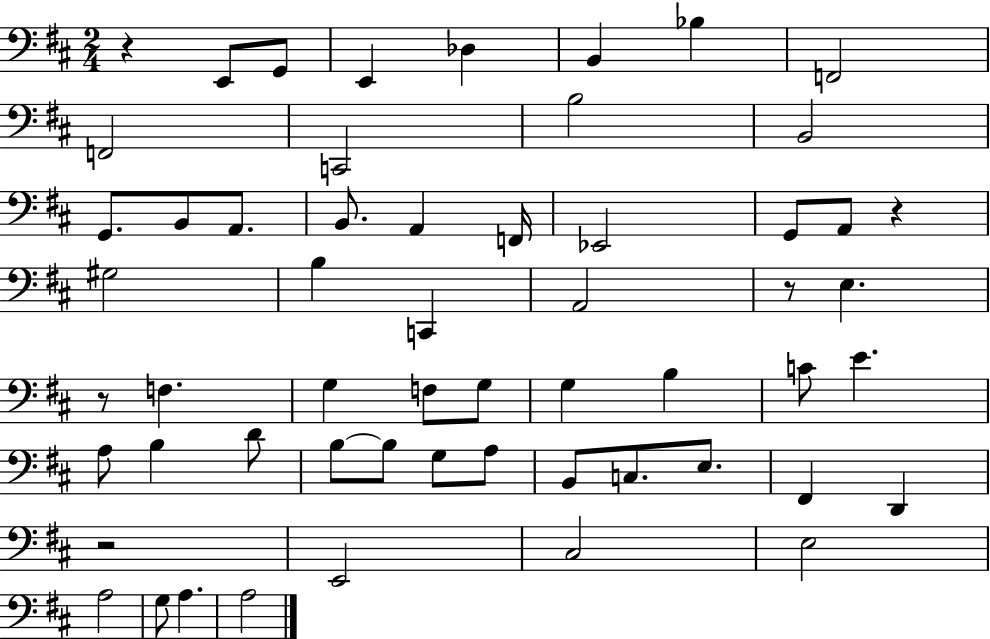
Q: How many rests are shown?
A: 5